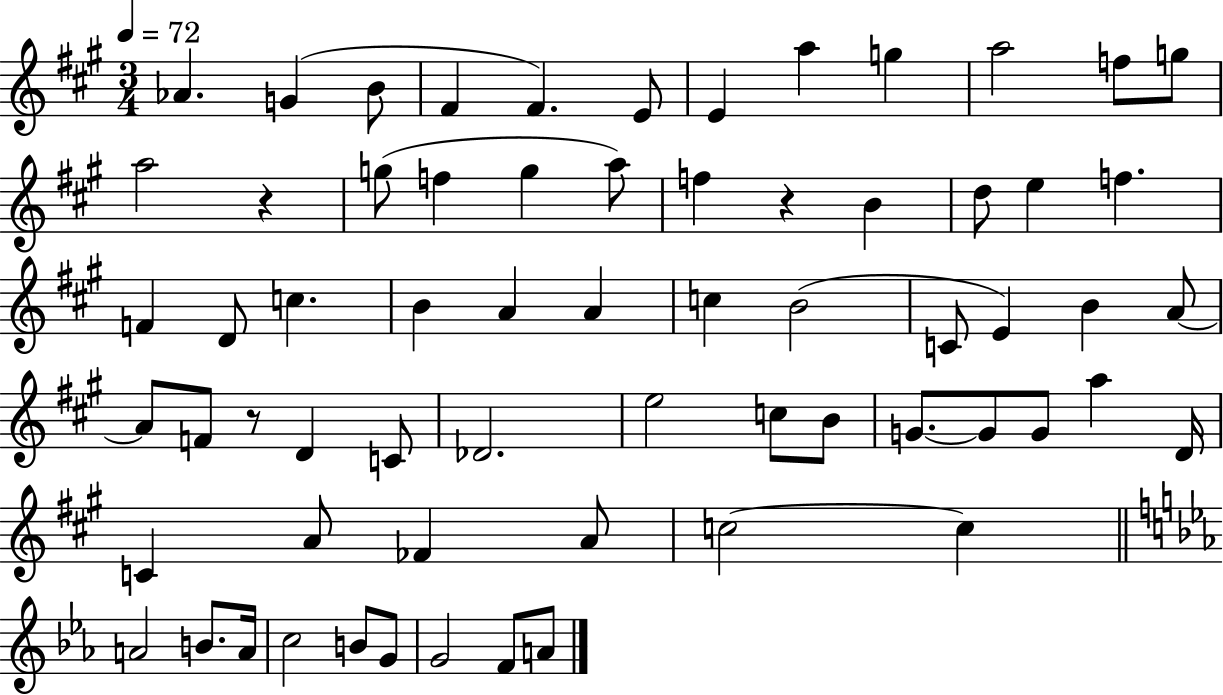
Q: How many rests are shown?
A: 3